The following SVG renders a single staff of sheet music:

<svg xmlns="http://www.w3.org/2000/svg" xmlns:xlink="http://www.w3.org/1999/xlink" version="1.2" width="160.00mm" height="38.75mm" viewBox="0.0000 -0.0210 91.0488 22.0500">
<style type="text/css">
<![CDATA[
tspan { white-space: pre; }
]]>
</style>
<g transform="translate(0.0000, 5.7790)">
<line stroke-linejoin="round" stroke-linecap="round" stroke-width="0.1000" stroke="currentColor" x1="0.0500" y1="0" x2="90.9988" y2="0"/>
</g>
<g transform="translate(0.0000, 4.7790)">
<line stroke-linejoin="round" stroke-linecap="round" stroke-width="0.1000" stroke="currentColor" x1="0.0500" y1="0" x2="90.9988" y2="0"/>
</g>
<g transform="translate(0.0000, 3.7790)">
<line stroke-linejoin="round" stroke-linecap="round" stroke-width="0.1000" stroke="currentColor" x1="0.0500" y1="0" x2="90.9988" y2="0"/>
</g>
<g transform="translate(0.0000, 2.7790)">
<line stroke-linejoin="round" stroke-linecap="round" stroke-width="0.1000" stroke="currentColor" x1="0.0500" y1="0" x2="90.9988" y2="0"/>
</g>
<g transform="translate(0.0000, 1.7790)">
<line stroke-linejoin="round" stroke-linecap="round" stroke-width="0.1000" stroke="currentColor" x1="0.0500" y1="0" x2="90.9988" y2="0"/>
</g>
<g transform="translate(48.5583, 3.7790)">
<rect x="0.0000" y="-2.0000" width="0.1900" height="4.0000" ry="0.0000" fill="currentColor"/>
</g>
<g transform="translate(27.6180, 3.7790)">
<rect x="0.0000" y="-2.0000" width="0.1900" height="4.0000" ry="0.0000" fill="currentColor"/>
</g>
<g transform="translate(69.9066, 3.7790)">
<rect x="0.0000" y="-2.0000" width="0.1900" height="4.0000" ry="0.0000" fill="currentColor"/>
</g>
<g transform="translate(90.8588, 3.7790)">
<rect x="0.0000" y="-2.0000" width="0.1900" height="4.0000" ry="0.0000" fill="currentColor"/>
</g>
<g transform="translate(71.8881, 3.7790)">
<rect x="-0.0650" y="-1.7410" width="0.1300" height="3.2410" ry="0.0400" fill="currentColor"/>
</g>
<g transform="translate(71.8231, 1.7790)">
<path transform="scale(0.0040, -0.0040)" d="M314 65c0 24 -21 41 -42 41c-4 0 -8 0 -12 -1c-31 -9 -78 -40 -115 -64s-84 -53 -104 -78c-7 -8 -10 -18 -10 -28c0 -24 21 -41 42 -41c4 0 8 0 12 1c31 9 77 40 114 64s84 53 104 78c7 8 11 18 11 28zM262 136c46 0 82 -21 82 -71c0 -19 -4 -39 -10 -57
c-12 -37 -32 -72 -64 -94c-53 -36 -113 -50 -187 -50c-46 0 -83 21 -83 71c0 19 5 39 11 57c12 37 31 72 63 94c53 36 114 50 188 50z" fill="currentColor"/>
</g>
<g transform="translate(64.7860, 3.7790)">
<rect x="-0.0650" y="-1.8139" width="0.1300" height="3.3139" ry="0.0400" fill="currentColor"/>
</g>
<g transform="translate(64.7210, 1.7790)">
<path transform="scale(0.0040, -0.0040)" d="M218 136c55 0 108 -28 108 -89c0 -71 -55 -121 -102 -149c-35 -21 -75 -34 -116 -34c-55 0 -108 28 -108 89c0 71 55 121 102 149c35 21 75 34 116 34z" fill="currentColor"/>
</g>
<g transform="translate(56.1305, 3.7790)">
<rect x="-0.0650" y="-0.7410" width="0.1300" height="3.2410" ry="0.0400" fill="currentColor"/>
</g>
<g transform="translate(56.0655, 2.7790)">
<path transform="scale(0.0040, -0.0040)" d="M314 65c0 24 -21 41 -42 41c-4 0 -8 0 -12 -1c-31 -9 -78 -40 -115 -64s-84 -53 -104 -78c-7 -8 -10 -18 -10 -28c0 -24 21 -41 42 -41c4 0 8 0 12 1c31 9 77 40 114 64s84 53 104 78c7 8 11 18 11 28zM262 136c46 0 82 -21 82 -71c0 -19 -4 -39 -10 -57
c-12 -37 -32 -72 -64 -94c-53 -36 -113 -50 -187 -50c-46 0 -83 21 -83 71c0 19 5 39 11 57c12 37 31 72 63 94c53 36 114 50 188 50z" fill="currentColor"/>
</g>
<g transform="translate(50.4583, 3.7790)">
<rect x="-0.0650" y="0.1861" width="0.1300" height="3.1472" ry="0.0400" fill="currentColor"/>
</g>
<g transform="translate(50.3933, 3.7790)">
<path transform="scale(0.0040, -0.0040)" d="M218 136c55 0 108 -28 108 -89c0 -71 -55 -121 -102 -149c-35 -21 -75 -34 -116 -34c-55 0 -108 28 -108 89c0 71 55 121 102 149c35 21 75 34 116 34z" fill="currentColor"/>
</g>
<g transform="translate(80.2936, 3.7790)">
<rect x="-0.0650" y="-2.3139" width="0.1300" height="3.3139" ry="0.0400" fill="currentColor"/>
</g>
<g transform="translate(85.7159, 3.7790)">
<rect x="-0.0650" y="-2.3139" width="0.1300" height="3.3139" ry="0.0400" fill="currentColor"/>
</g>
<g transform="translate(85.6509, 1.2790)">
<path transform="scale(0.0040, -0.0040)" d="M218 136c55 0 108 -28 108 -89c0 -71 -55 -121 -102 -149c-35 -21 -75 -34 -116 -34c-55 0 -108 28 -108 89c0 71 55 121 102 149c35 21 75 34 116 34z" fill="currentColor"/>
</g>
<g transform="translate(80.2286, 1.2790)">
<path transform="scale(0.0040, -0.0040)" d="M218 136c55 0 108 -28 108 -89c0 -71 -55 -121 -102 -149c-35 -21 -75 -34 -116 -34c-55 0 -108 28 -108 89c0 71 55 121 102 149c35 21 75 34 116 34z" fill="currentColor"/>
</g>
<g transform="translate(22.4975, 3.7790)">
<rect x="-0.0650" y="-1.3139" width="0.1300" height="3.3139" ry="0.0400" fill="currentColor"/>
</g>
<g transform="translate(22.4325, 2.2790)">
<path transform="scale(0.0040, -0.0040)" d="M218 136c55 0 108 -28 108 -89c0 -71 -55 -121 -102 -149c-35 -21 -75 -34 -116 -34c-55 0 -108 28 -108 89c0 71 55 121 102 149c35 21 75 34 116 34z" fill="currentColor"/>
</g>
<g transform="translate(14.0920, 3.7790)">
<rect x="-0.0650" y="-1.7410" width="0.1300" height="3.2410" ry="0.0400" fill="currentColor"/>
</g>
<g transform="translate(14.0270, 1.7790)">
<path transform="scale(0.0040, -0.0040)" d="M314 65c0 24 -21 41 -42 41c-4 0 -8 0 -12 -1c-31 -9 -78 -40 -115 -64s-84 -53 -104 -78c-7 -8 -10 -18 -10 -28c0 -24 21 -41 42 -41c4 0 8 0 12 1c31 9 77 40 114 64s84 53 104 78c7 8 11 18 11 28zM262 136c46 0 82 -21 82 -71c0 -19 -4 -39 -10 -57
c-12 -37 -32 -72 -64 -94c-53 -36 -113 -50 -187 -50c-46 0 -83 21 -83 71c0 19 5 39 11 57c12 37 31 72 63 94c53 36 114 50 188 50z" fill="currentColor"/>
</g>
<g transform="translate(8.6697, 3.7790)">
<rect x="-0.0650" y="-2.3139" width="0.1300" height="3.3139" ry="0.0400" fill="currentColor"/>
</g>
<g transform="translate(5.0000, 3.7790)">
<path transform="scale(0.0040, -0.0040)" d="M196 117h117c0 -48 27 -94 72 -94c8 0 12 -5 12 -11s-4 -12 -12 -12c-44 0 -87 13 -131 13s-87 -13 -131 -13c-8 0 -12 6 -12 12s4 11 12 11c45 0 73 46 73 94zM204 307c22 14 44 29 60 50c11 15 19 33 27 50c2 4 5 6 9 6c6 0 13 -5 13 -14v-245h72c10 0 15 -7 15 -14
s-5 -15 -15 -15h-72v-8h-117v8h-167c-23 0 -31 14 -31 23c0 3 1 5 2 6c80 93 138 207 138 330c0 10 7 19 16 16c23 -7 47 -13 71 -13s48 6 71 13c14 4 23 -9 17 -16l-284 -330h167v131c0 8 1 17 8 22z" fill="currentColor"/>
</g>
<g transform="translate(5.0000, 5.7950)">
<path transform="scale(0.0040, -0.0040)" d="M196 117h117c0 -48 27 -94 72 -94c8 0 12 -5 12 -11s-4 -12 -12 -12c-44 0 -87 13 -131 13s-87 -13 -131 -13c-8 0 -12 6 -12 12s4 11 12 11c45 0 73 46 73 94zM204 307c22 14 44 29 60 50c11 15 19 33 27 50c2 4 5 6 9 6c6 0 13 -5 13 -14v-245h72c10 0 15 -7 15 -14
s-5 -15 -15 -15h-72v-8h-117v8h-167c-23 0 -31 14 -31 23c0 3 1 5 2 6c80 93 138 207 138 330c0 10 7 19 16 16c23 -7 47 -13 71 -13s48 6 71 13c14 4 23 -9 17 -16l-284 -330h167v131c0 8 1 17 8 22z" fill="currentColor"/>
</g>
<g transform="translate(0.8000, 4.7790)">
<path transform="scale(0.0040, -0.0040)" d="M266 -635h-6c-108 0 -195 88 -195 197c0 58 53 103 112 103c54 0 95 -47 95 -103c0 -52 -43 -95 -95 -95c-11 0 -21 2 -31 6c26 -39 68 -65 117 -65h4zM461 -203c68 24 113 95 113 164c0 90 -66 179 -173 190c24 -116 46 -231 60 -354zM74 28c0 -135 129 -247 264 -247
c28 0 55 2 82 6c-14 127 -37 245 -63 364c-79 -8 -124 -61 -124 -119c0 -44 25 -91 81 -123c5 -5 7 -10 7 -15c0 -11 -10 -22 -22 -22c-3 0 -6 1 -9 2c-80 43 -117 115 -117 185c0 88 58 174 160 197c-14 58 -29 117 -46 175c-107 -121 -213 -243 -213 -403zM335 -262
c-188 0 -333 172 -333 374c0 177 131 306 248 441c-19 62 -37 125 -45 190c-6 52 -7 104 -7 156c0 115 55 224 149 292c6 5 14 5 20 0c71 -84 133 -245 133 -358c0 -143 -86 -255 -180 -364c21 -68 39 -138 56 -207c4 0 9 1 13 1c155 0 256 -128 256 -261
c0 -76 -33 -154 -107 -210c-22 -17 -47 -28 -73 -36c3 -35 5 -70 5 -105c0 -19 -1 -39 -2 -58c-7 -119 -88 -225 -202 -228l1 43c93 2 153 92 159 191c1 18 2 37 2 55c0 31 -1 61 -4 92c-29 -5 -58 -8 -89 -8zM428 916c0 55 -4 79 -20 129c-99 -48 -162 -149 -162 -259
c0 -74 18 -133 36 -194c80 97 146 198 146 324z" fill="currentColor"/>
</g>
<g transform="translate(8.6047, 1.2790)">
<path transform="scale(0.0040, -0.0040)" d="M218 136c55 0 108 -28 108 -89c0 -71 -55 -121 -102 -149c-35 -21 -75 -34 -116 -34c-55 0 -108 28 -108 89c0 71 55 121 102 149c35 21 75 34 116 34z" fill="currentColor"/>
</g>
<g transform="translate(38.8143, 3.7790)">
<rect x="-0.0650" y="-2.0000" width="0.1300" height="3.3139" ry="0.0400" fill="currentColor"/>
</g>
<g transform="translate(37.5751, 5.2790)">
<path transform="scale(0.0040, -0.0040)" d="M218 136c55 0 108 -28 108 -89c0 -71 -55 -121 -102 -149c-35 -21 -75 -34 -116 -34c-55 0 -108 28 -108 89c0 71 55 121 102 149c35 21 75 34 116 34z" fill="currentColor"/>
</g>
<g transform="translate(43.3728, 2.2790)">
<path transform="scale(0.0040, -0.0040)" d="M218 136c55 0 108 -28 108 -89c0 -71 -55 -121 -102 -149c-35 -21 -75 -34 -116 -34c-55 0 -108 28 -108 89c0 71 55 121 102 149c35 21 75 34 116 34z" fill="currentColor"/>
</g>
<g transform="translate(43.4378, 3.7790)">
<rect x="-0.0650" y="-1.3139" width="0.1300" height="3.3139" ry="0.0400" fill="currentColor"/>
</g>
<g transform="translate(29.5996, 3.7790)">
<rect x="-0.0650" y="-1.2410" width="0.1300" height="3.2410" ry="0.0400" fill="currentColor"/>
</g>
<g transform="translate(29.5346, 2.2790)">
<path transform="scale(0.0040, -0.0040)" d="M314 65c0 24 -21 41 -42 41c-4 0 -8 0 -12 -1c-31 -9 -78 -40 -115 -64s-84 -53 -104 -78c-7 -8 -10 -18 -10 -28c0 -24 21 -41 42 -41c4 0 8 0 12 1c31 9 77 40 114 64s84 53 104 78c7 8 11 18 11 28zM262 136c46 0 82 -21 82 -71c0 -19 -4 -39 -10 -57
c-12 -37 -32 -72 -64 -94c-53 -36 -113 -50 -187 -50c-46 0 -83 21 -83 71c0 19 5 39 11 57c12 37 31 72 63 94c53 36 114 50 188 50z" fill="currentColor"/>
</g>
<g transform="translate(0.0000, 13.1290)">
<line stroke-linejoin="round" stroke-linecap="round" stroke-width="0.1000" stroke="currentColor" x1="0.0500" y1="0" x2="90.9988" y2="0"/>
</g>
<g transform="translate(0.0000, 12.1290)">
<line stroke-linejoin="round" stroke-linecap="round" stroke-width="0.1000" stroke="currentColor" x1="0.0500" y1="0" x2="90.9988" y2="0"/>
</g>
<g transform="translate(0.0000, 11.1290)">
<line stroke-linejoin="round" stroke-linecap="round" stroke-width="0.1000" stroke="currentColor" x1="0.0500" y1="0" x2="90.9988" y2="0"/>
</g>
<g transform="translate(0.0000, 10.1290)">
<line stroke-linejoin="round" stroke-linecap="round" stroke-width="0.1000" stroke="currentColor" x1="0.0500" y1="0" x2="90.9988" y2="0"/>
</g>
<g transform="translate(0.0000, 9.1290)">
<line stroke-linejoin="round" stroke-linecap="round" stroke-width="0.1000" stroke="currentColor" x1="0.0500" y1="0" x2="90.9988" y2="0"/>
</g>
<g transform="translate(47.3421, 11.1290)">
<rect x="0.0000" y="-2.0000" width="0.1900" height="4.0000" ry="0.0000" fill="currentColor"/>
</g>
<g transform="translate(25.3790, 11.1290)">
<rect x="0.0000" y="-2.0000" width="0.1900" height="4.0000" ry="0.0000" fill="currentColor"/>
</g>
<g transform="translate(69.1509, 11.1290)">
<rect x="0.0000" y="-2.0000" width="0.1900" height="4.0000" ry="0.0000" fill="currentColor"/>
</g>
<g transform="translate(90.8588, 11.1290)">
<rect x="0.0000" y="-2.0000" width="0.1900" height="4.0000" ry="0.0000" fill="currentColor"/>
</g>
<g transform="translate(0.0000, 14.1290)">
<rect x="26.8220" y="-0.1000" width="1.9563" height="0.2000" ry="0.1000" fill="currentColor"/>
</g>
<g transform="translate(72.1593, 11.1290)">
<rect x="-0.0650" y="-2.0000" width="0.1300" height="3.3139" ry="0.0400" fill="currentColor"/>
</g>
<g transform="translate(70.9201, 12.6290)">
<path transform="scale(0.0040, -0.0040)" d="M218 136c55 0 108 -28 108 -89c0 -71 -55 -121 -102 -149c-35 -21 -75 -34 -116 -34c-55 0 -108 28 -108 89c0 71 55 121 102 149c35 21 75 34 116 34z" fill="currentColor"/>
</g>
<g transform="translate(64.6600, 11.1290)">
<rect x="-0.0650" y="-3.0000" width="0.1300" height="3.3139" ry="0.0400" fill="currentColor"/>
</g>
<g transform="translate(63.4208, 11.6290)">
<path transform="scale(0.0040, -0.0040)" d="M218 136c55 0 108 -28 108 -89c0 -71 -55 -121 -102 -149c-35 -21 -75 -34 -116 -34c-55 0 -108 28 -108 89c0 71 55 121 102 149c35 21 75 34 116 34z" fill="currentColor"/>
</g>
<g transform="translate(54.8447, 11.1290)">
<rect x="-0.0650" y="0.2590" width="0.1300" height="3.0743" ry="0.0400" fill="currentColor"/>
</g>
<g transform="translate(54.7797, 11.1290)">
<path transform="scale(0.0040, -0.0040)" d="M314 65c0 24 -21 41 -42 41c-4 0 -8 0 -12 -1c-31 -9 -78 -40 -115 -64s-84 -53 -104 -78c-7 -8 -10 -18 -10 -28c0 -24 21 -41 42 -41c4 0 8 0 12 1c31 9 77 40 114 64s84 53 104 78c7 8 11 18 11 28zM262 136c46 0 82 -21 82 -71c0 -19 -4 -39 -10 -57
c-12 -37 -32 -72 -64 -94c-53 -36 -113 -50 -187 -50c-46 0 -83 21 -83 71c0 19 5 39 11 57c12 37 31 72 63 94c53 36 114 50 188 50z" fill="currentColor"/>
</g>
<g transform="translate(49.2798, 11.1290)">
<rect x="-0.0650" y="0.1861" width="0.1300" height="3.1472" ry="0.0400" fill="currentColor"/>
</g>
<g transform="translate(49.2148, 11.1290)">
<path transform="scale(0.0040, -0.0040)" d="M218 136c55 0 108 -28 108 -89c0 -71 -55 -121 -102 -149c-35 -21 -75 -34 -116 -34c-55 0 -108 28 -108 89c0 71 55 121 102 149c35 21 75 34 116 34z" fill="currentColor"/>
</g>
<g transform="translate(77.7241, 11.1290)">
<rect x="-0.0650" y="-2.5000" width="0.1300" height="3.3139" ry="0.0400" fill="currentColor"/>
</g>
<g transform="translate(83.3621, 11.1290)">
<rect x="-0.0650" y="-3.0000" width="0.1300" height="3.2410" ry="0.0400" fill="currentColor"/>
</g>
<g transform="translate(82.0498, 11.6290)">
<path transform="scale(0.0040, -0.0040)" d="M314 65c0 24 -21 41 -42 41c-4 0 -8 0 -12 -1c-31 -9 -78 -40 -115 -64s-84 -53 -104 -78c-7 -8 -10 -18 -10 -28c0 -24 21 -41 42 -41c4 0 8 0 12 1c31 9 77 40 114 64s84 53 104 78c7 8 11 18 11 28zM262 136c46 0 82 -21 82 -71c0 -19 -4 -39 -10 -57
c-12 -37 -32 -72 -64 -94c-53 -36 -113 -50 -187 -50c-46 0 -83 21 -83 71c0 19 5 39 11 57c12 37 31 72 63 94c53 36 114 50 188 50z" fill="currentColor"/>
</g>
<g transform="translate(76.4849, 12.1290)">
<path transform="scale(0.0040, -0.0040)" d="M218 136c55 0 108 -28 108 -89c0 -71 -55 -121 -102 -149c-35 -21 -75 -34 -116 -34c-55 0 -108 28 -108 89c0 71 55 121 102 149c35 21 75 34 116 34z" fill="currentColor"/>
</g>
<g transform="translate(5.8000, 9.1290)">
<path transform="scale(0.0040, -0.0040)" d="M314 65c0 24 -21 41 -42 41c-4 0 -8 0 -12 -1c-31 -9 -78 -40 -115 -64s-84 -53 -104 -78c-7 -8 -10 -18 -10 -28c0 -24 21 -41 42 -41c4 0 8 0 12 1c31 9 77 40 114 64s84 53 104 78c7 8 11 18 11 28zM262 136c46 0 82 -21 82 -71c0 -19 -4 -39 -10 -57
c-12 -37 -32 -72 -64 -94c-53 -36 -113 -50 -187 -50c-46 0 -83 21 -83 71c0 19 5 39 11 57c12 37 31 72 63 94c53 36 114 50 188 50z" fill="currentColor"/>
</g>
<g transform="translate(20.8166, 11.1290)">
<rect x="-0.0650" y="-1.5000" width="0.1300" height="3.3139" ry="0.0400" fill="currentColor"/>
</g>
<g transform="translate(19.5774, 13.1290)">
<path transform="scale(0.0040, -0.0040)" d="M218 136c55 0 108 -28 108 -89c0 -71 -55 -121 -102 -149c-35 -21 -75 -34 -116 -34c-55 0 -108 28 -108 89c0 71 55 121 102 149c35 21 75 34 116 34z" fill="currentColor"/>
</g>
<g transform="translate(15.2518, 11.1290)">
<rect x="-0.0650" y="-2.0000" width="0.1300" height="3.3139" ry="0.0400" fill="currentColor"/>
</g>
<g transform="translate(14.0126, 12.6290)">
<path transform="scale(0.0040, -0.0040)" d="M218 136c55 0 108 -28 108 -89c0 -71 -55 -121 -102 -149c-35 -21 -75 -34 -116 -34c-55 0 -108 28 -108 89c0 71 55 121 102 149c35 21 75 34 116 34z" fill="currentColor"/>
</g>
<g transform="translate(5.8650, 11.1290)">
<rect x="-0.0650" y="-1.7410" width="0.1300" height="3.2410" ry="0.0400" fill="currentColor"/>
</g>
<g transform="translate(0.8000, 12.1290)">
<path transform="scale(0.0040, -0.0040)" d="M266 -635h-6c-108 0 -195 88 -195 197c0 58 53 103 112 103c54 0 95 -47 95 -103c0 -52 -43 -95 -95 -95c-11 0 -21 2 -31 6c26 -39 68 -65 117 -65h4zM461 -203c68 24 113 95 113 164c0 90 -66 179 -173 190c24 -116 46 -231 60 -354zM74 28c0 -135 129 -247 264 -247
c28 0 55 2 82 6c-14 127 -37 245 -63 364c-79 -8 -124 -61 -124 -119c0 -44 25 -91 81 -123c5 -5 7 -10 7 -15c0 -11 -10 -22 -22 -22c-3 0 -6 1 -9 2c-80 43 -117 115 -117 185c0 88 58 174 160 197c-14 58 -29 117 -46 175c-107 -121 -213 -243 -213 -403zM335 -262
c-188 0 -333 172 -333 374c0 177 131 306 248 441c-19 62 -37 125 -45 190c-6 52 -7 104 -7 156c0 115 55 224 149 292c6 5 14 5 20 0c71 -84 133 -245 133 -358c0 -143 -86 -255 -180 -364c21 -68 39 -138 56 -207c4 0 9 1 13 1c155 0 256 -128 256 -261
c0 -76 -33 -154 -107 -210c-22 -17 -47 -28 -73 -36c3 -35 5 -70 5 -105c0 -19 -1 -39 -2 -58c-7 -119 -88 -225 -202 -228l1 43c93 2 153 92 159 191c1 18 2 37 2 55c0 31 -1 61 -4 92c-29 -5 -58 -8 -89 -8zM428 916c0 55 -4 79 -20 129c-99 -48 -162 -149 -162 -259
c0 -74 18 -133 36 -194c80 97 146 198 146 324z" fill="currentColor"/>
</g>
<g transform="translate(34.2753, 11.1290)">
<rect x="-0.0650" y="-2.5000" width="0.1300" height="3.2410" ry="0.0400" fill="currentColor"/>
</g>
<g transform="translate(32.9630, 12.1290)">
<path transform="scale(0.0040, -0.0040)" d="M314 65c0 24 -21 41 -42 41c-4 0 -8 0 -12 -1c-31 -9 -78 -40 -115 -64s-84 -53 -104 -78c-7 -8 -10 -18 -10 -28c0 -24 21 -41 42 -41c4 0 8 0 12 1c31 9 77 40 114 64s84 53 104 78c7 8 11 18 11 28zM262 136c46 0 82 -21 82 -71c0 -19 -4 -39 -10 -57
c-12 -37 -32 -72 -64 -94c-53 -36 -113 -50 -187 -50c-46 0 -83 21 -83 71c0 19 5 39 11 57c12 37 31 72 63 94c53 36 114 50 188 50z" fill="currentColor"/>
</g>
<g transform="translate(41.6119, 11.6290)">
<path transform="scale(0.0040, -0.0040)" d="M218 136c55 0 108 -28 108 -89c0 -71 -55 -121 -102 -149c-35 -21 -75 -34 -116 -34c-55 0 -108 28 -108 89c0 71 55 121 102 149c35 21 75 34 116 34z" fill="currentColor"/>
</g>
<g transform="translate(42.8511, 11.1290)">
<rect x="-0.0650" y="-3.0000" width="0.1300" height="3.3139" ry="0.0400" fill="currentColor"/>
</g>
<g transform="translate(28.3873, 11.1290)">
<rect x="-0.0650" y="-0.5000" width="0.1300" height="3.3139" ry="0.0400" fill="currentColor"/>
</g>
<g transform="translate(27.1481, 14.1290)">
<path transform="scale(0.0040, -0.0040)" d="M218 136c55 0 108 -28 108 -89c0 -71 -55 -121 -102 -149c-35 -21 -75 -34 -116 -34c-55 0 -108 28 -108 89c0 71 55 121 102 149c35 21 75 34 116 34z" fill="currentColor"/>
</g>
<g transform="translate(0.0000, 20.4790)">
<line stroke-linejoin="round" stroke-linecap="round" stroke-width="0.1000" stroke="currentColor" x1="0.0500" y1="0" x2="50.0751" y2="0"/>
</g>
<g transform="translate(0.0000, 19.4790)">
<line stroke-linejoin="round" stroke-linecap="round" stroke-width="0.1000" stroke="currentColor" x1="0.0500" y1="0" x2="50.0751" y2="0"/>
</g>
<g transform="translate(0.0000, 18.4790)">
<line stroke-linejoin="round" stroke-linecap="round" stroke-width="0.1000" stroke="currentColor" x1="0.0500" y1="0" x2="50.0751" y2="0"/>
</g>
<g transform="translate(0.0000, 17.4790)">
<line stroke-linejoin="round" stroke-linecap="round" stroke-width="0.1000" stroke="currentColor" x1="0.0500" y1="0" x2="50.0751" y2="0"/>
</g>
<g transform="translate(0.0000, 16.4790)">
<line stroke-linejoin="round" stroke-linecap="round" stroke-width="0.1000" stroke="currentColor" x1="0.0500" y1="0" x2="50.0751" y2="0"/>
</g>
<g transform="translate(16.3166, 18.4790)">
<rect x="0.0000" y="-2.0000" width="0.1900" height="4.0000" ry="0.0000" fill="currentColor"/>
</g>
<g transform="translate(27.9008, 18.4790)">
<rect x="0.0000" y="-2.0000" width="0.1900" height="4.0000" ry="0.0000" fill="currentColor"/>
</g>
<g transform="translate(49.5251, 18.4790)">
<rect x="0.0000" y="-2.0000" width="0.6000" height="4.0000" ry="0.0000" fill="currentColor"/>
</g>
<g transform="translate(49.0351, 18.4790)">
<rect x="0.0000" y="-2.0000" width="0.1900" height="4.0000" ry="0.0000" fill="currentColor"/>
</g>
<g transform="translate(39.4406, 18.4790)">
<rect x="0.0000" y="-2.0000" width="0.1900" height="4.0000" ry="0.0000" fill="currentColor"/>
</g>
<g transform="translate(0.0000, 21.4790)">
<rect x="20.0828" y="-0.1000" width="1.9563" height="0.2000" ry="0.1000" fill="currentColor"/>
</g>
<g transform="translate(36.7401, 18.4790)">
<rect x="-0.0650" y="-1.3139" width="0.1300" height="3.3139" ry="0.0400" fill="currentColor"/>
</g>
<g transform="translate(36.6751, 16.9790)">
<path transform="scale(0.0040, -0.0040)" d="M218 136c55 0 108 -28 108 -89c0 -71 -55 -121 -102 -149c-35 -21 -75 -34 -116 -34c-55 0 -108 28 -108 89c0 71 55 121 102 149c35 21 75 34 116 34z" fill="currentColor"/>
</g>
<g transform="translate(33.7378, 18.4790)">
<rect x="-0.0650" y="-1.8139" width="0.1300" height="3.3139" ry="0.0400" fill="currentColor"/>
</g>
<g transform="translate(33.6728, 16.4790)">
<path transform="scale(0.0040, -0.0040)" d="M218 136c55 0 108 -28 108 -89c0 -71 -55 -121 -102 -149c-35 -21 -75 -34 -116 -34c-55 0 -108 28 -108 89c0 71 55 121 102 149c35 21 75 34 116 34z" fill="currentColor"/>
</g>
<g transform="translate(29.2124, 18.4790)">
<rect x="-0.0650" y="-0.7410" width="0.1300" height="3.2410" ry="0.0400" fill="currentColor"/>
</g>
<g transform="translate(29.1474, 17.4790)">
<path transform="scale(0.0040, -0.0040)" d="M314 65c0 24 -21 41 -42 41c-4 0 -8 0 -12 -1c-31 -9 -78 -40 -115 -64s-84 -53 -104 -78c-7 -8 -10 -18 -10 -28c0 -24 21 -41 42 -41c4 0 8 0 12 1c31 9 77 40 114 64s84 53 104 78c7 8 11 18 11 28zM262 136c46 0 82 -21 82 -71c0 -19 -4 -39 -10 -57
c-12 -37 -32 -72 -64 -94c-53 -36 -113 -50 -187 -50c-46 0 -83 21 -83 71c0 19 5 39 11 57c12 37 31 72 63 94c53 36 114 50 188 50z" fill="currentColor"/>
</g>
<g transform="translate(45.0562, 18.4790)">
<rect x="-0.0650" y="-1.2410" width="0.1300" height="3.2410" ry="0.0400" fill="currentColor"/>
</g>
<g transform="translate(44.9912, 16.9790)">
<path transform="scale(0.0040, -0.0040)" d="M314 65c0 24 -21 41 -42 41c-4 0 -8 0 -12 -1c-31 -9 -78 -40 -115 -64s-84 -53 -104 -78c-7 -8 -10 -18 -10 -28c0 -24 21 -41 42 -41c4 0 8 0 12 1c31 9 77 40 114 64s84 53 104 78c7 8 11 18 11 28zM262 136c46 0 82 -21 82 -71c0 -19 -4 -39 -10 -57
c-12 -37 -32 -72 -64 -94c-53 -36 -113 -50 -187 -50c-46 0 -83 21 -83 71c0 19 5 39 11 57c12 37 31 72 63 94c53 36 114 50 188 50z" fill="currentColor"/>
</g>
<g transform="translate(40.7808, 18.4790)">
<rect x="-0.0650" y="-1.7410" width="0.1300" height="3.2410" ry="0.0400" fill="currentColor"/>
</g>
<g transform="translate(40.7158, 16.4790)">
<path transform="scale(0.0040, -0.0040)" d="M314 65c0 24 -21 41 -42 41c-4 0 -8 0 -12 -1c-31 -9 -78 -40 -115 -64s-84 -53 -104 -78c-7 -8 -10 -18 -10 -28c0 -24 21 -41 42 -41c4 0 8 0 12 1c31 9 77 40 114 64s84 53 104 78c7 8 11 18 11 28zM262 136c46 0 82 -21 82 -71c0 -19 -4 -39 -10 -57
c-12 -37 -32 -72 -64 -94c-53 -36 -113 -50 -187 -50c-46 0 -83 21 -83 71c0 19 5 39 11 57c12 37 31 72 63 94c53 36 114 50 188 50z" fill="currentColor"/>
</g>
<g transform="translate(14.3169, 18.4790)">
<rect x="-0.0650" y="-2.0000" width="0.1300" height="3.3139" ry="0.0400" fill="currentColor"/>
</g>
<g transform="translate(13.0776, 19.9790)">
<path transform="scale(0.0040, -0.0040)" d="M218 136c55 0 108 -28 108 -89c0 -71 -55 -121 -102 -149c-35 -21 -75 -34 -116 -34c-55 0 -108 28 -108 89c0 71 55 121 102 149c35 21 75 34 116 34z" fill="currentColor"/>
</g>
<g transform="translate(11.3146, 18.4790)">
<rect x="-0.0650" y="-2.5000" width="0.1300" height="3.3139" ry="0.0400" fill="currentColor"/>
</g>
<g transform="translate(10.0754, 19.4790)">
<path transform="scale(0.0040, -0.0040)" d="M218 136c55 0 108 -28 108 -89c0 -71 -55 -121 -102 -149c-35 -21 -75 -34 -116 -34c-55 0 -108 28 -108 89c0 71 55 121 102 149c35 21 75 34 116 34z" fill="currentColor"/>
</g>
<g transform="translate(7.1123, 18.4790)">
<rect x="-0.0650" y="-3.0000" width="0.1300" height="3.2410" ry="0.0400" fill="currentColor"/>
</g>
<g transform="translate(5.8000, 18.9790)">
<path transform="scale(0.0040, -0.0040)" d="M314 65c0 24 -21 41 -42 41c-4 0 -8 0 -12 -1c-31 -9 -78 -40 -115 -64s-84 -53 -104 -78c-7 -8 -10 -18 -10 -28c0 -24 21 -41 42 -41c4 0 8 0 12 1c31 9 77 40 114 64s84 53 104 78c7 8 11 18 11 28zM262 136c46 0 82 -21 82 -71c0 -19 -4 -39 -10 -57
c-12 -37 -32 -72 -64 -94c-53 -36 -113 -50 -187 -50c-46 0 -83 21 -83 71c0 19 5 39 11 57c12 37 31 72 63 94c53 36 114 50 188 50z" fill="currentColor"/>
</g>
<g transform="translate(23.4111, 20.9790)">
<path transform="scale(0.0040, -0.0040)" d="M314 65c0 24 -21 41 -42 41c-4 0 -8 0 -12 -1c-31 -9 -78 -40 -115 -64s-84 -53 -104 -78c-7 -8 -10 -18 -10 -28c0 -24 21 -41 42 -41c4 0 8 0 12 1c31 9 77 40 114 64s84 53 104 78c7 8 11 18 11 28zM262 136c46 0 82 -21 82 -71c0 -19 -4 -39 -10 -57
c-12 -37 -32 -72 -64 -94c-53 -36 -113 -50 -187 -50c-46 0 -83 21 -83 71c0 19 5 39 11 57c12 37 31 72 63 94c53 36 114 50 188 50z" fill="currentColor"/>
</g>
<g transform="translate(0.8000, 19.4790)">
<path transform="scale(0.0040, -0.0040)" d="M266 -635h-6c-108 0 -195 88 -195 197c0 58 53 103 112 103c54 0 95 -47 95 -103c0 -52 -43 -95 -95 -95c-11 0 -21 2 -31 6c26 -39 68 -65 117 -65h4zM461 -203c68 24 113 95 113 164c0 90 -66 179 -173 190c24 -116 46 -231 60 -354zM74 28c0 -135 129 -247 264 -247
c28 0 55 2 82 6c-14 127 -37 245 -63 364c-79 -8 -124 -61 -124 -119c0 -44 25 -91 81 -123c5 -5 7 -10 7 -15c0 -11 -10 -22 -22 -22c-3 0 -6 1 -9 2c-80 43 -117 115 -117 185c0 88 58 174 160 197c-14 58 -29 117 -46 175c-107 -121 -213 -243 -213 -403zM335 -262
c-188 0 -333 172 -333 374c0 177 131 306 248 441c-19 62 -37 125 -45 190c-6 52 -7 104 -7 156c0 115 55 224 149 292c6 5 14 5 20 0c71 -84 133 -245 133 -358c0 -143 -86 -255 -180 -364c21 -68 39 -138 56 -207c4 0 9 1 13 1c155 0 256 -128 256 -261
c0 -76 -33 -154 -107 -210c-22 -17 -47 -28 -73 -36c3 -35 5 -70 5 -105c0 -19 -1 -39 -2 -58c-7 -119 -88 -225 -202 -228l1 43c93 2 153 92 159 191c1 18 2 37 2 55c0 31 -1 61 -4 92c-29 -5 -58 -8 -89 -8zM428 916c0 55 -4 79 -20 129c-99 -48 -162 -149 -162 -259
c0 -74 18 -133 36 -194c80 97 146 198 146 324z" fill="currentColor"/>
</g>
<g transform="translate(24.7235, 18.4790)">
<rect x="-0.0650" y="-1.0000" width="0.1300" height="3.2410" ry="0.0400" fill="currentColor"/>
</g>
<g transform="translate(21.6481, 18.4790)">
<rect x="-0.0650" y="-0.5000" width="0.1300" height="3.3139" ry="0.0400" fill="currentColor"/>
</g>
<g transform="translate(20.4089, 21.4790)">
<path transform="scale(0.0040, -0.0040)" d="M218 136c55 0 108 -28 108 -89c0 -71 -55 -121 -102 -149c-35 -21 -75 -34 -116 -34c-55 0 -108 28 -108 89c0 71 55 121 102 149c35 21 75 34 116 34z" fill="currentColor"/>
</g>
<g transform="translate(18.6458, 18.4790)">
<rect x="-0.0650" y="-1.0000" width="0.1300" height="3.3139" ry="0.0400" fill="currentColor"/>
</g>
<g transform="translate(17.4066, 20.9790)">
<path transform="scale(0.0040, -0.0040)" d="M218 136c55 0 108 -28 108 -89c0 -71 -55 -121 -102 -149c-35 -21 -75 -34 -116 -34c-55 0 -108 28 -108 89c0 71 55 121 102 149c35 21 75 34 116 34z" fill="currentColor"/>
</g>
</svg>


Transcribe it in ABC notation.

X:1
T:
M:4/4
L:1/8
K:C
g2 f4 e2 | e4 F2 e2 | B2 d4 f2 | f4 g2 g2 |
f4 F2 E2 | C2 G4 A2 | B2 B4 A2 | F2 G2 A4 |
A4 G2 F2 | D2 C2 D4 | d4 f2 e2 | f4 e4 |]